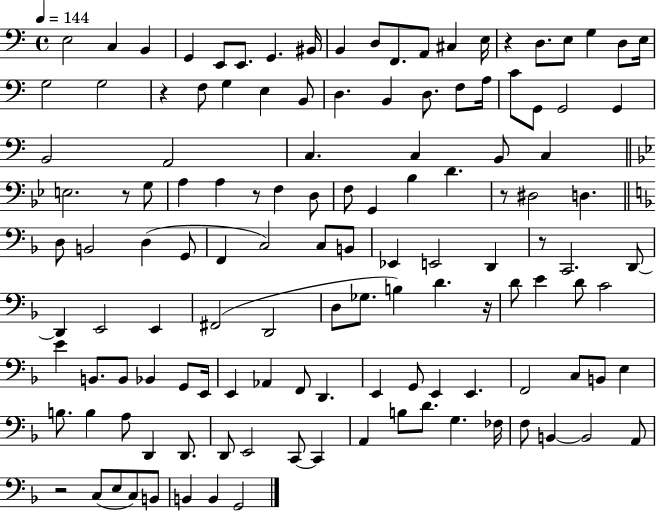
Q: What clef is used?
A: bass